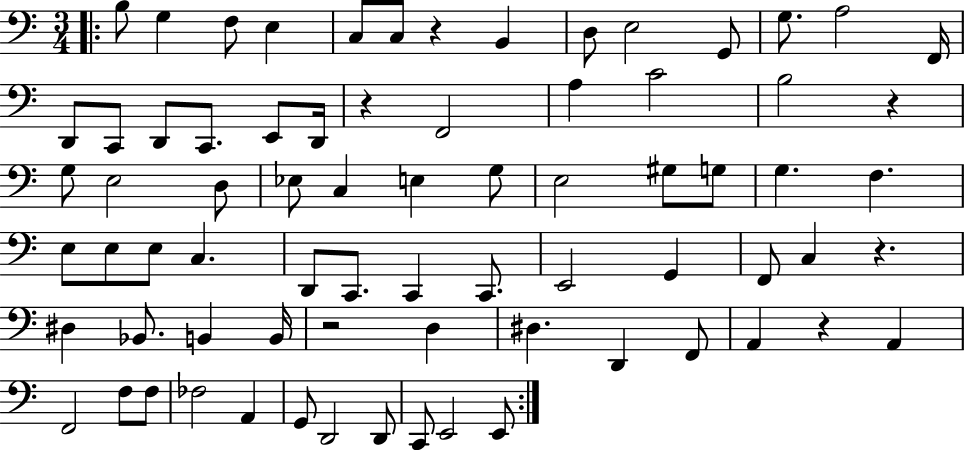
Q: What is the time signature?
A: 3/4